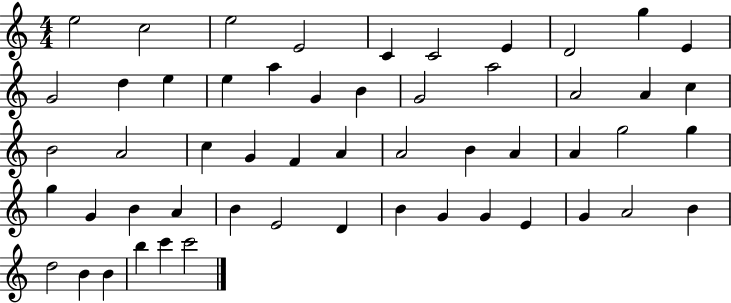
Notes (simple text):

E5/h C5/h E5/h E4/h C4/q C4/h E4/q D4/h G5/q E4/q G4/h D5/q E5/q E5/q A5/q G4/q B4/q G4/h A5/h A4/h A4/q C5/q B4/h A4/h C5/q G4/q F4/q A4/q A4/h B4/q A4/q A4/q G5/h G5/q G5/q G4/q B4/q A4/q B4/q E4/h D4/q B4/q G4/q G4/q E4/q G4/q A4/h B4/q D5/h B4/q B4/q B5/q C6/q C6/h